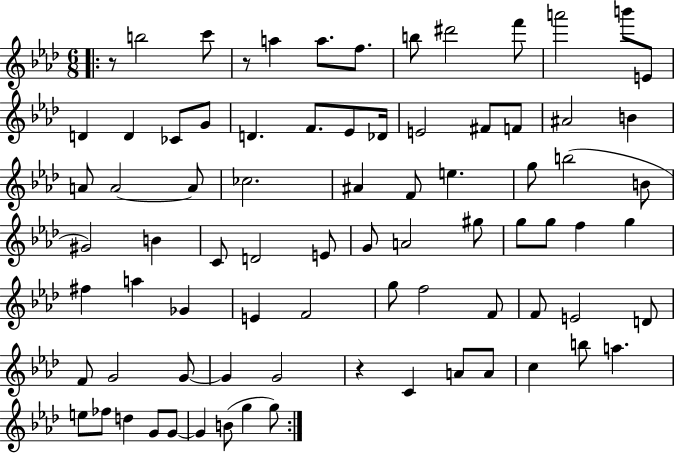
X:1
T:
M:6/8
L:1/8
K:Ab
|: z =b4 c' | z =a2 =a3/2 f3/2 | =b ^d'4 f' | =a'4 =b' =E |
=D2 =D2 _C G | =D3 F3/2 E _D/2 | =E4 ^F =F | ^A4 =B2 |
=A =A4- =A | _c6 | ^A2 F =e3 | g (=b4 =B |
^G4) =B2 | C =D4 =E | G =A4 ^g | g g f2 g2 |
^f2 =a2 _G2 | =E2 F4 | g f4 F | F =E4 =D |
F G4 G- | G2 G4 | z2 C2 =A =A | c2 =b =a3 |
=e _f =d2 G G- | G2 (=B g2 g) :|